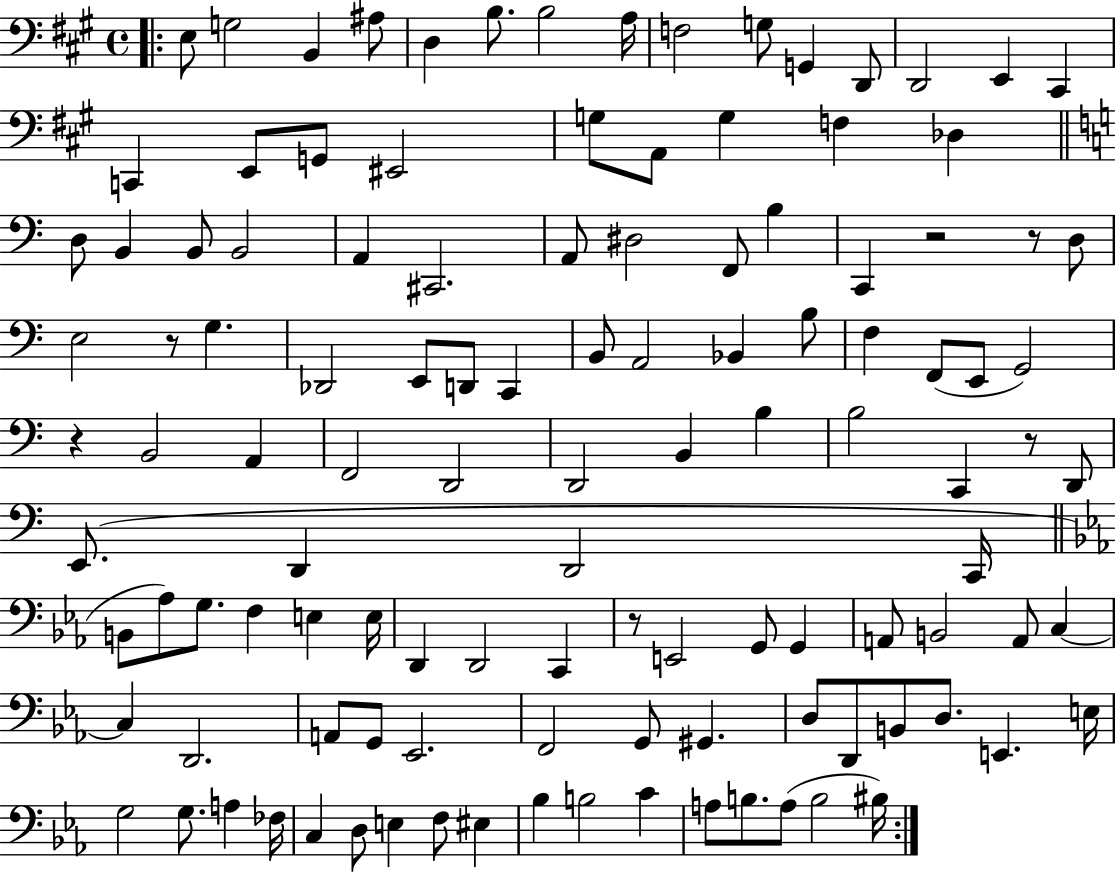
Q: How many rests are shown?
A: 6